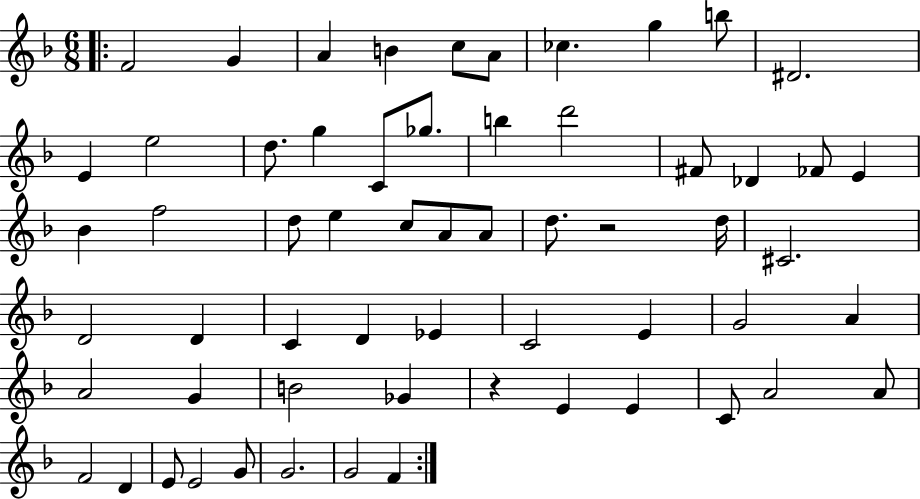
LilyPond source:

{
  \clef treble
  \numericTimeSignature
  \time 6/8
  \key f \major
  \repeat volta 2 { \bar ".|:" f'2 g'4 | a'4 b'4 c''8 a'8 | ces''4. g''4 b''8 | dis'2. | \break e'4 e''2 | d''8. g''4 c'8 ges''8. | b''4 d'''2 | fis'8 des'4 fes'8 e'4 | \break bes'4 f''2 | d''8 e''4 c''8 a'8 a'8 | d''8. r2 d''16 | cis'2. | \break d'2 d'4 | c'4 d'4 ees'4 | c'2 e'4 | g'2 a'4 | \break a'2 g'4 | b'2 ges'4 | r4 e'4 e'4 | c'8 a'2 a'8 | \break f'2 d'4 | e'8 e'2 g'8 | g'2. | g'2 f'4 | \break }
}